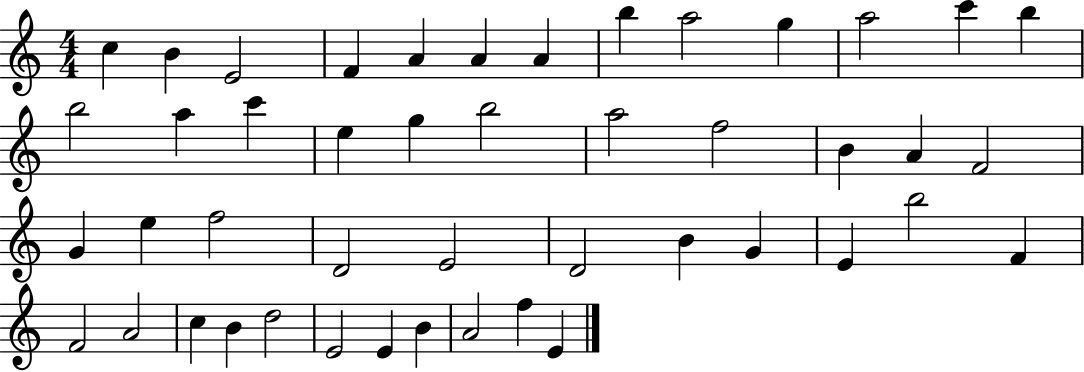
X:1
T:
M:4/4
L:1/8
K:C
c2 B2 E4 | F2 A2 A2 A2 | b2 a4 g2 | a4 c'2 b2 |
b4 a2 c'2 | e2 g2 b4 | a4 f4 | B2 A2 F4 |
G2 e2 f4 | D4 E4 | D4 B2 G2 | E2 b4 F2 |
F4 A4 | c2 B2 d4 | E4 E2 B2 | A4 f2 E2 |]